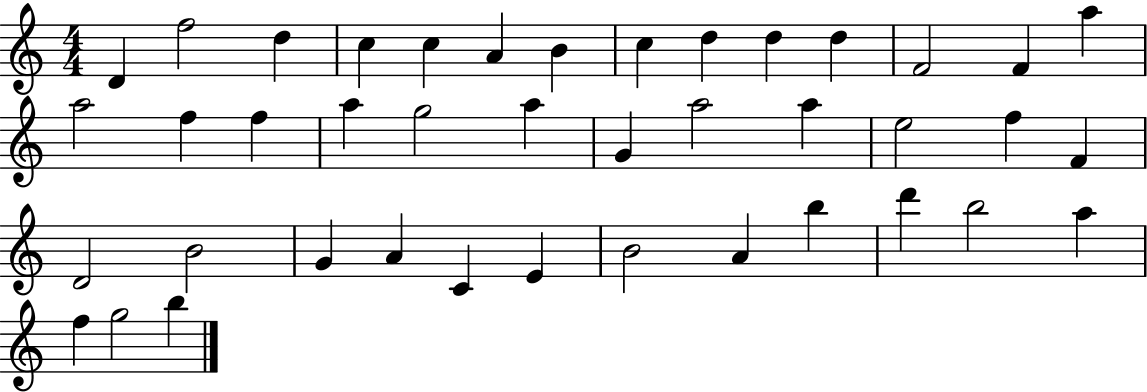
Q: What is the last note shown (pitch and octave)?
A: B5